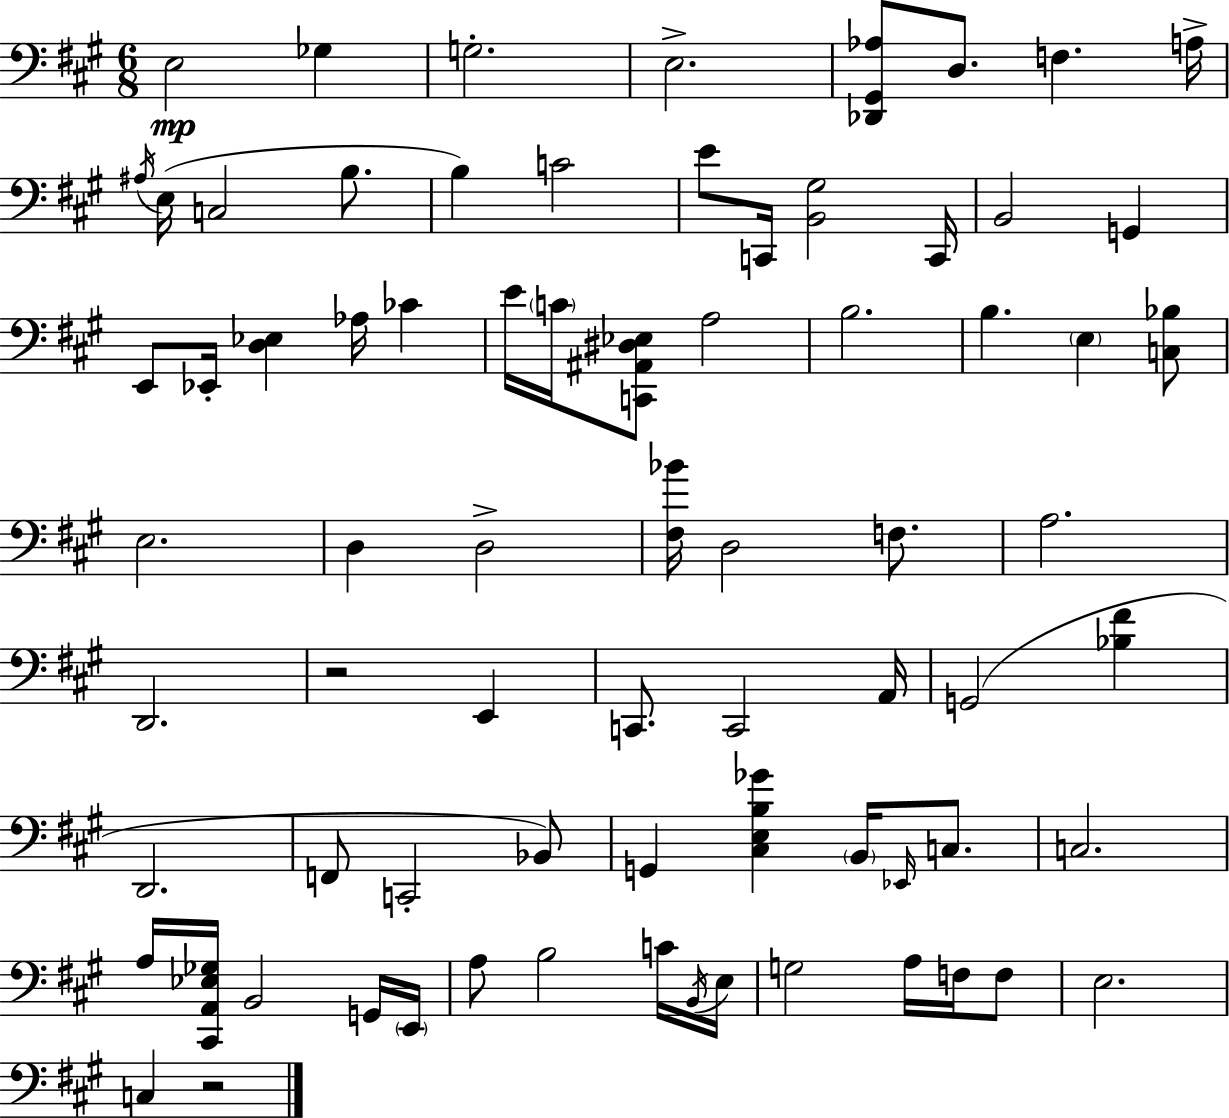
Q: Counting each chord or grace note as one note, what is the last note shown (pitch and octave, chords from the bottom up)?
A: C3